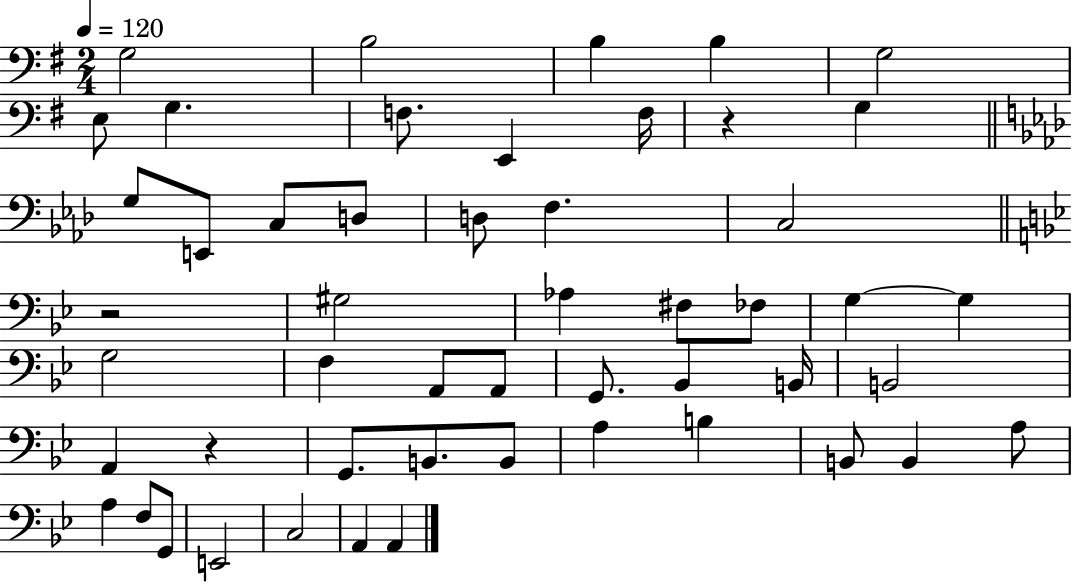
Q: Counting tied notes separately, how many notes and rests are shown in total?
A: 51